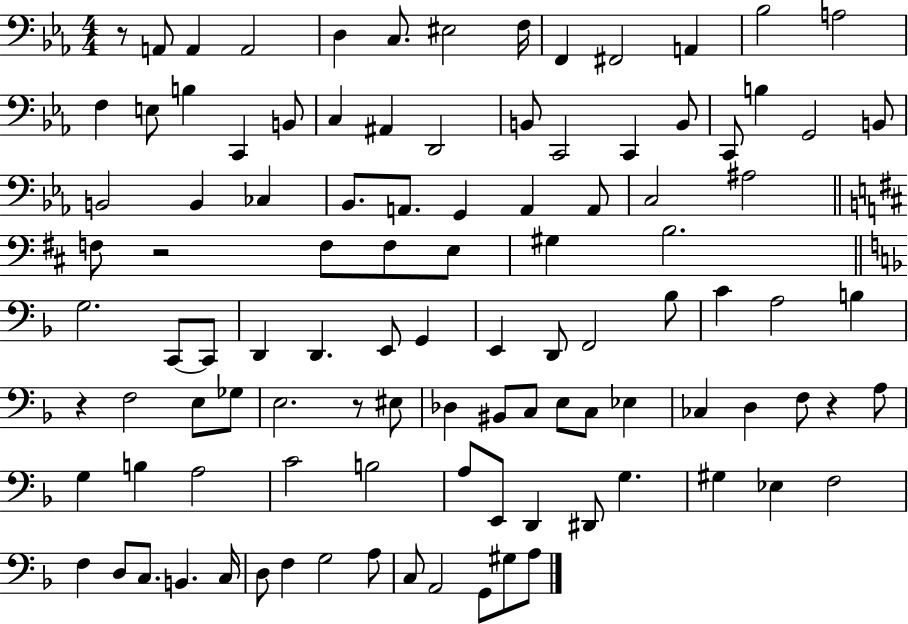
{
  \clef bass
  \numericTimeSignature
  \time 4/4
  \key ees \major
  r8 a,8 a,4 a,2 | d4 c8. eis2 f16 | f,4 fis,2 a,4 | bes2 a2 | \break f4 e8 b4 c,4 b,8 | c4 ais,4 d,2 | b,8 c,2 c,4 b,8 | c,8 b4 g,2 b,8 | \break b,2 b,4 ces4 | bes,8. a,8. g,4 a,4 a,8 | c2 ais2 | \bar "||" \break \key d \major f8 r2 f8 f8 e8 | gis4 b2. | \bar "||" \break \key d \minor g2. c,8~ c,8 | d,4 d,4. e,8 g,4 | e,4 d,8 f,2 bes8 | c'4 a2 b4 | \break r4 f2 e8 ges8 | e2. r8 eis8 | des4 bis,8 c8 e8 c8 ees4 | ces4 d4 f8 r4 a8 | \break g4 b4 a2 | c'2 b2 | a8 e,8 d,4 dis,8 g4. | gis4 ees4 f2 | \break f4 d8 c8. b,4. c16 | d8 f4 g2 a8 | c8 a,2 g,8 gis8 a8 | \bar "|."
}